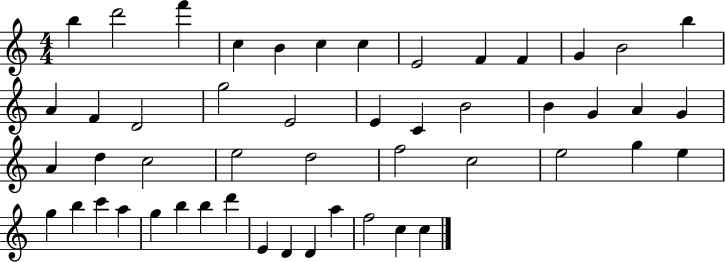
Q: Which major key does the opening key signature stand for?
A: C major